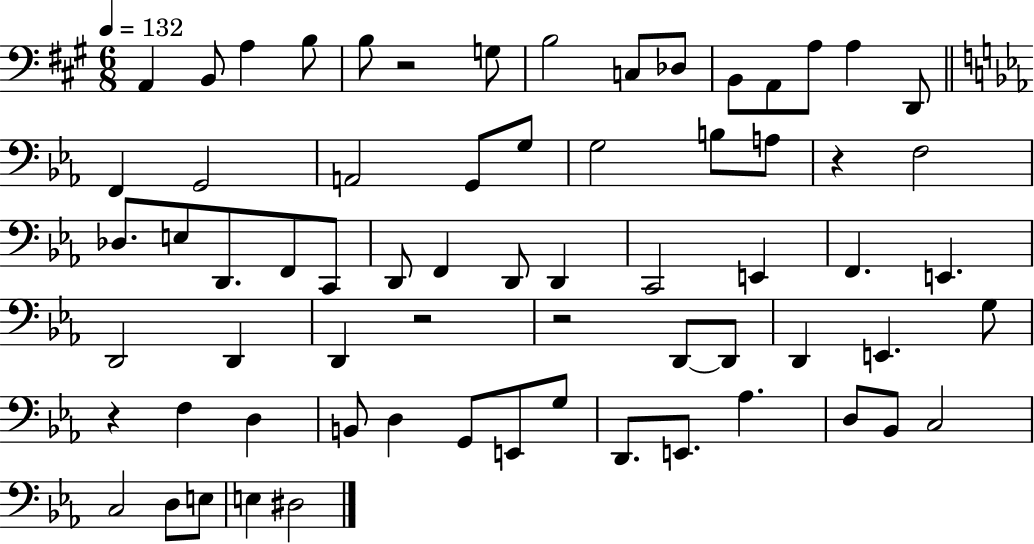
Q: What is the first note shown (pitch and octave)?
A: A2